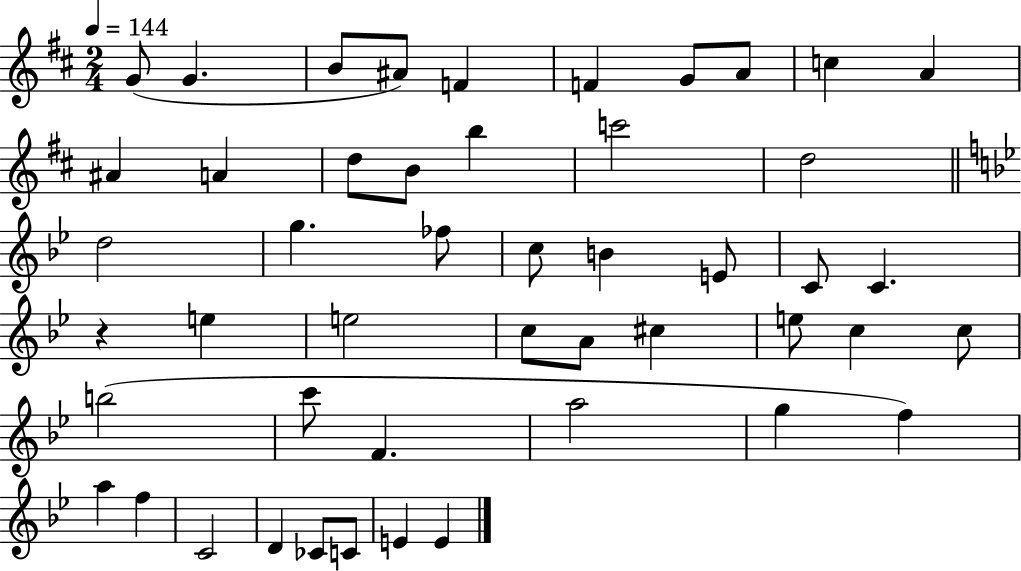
{
  \clef treble
  \numericTimeSignature
  \time 2/4
  \key d \major
  \tempo 4 = 144
  g'8( g'4. | b'8 ais'8) f'4 | f'4 g'8 a'8 | c''4 a'4 | \break ais'4 a'4 | d''8 b'8 b''4 | c'''2 | d''2 | \break \bar "||" \break \key g \minor d''2 | g''4. fes''8 | c''8 b'4 e'8 | c'8 c'4. | \break r4 e''4 | e''2 | c''8 a'8 cis''4 | e''8 c''4 c''8 | \break b''2( | c'''8 f'4. | a''2 | g''4 f''4) | \break a''4 f''4 | c'2 | d'4 ces'8 c'8 | e'4 e'4 | \break \bar "|."
}